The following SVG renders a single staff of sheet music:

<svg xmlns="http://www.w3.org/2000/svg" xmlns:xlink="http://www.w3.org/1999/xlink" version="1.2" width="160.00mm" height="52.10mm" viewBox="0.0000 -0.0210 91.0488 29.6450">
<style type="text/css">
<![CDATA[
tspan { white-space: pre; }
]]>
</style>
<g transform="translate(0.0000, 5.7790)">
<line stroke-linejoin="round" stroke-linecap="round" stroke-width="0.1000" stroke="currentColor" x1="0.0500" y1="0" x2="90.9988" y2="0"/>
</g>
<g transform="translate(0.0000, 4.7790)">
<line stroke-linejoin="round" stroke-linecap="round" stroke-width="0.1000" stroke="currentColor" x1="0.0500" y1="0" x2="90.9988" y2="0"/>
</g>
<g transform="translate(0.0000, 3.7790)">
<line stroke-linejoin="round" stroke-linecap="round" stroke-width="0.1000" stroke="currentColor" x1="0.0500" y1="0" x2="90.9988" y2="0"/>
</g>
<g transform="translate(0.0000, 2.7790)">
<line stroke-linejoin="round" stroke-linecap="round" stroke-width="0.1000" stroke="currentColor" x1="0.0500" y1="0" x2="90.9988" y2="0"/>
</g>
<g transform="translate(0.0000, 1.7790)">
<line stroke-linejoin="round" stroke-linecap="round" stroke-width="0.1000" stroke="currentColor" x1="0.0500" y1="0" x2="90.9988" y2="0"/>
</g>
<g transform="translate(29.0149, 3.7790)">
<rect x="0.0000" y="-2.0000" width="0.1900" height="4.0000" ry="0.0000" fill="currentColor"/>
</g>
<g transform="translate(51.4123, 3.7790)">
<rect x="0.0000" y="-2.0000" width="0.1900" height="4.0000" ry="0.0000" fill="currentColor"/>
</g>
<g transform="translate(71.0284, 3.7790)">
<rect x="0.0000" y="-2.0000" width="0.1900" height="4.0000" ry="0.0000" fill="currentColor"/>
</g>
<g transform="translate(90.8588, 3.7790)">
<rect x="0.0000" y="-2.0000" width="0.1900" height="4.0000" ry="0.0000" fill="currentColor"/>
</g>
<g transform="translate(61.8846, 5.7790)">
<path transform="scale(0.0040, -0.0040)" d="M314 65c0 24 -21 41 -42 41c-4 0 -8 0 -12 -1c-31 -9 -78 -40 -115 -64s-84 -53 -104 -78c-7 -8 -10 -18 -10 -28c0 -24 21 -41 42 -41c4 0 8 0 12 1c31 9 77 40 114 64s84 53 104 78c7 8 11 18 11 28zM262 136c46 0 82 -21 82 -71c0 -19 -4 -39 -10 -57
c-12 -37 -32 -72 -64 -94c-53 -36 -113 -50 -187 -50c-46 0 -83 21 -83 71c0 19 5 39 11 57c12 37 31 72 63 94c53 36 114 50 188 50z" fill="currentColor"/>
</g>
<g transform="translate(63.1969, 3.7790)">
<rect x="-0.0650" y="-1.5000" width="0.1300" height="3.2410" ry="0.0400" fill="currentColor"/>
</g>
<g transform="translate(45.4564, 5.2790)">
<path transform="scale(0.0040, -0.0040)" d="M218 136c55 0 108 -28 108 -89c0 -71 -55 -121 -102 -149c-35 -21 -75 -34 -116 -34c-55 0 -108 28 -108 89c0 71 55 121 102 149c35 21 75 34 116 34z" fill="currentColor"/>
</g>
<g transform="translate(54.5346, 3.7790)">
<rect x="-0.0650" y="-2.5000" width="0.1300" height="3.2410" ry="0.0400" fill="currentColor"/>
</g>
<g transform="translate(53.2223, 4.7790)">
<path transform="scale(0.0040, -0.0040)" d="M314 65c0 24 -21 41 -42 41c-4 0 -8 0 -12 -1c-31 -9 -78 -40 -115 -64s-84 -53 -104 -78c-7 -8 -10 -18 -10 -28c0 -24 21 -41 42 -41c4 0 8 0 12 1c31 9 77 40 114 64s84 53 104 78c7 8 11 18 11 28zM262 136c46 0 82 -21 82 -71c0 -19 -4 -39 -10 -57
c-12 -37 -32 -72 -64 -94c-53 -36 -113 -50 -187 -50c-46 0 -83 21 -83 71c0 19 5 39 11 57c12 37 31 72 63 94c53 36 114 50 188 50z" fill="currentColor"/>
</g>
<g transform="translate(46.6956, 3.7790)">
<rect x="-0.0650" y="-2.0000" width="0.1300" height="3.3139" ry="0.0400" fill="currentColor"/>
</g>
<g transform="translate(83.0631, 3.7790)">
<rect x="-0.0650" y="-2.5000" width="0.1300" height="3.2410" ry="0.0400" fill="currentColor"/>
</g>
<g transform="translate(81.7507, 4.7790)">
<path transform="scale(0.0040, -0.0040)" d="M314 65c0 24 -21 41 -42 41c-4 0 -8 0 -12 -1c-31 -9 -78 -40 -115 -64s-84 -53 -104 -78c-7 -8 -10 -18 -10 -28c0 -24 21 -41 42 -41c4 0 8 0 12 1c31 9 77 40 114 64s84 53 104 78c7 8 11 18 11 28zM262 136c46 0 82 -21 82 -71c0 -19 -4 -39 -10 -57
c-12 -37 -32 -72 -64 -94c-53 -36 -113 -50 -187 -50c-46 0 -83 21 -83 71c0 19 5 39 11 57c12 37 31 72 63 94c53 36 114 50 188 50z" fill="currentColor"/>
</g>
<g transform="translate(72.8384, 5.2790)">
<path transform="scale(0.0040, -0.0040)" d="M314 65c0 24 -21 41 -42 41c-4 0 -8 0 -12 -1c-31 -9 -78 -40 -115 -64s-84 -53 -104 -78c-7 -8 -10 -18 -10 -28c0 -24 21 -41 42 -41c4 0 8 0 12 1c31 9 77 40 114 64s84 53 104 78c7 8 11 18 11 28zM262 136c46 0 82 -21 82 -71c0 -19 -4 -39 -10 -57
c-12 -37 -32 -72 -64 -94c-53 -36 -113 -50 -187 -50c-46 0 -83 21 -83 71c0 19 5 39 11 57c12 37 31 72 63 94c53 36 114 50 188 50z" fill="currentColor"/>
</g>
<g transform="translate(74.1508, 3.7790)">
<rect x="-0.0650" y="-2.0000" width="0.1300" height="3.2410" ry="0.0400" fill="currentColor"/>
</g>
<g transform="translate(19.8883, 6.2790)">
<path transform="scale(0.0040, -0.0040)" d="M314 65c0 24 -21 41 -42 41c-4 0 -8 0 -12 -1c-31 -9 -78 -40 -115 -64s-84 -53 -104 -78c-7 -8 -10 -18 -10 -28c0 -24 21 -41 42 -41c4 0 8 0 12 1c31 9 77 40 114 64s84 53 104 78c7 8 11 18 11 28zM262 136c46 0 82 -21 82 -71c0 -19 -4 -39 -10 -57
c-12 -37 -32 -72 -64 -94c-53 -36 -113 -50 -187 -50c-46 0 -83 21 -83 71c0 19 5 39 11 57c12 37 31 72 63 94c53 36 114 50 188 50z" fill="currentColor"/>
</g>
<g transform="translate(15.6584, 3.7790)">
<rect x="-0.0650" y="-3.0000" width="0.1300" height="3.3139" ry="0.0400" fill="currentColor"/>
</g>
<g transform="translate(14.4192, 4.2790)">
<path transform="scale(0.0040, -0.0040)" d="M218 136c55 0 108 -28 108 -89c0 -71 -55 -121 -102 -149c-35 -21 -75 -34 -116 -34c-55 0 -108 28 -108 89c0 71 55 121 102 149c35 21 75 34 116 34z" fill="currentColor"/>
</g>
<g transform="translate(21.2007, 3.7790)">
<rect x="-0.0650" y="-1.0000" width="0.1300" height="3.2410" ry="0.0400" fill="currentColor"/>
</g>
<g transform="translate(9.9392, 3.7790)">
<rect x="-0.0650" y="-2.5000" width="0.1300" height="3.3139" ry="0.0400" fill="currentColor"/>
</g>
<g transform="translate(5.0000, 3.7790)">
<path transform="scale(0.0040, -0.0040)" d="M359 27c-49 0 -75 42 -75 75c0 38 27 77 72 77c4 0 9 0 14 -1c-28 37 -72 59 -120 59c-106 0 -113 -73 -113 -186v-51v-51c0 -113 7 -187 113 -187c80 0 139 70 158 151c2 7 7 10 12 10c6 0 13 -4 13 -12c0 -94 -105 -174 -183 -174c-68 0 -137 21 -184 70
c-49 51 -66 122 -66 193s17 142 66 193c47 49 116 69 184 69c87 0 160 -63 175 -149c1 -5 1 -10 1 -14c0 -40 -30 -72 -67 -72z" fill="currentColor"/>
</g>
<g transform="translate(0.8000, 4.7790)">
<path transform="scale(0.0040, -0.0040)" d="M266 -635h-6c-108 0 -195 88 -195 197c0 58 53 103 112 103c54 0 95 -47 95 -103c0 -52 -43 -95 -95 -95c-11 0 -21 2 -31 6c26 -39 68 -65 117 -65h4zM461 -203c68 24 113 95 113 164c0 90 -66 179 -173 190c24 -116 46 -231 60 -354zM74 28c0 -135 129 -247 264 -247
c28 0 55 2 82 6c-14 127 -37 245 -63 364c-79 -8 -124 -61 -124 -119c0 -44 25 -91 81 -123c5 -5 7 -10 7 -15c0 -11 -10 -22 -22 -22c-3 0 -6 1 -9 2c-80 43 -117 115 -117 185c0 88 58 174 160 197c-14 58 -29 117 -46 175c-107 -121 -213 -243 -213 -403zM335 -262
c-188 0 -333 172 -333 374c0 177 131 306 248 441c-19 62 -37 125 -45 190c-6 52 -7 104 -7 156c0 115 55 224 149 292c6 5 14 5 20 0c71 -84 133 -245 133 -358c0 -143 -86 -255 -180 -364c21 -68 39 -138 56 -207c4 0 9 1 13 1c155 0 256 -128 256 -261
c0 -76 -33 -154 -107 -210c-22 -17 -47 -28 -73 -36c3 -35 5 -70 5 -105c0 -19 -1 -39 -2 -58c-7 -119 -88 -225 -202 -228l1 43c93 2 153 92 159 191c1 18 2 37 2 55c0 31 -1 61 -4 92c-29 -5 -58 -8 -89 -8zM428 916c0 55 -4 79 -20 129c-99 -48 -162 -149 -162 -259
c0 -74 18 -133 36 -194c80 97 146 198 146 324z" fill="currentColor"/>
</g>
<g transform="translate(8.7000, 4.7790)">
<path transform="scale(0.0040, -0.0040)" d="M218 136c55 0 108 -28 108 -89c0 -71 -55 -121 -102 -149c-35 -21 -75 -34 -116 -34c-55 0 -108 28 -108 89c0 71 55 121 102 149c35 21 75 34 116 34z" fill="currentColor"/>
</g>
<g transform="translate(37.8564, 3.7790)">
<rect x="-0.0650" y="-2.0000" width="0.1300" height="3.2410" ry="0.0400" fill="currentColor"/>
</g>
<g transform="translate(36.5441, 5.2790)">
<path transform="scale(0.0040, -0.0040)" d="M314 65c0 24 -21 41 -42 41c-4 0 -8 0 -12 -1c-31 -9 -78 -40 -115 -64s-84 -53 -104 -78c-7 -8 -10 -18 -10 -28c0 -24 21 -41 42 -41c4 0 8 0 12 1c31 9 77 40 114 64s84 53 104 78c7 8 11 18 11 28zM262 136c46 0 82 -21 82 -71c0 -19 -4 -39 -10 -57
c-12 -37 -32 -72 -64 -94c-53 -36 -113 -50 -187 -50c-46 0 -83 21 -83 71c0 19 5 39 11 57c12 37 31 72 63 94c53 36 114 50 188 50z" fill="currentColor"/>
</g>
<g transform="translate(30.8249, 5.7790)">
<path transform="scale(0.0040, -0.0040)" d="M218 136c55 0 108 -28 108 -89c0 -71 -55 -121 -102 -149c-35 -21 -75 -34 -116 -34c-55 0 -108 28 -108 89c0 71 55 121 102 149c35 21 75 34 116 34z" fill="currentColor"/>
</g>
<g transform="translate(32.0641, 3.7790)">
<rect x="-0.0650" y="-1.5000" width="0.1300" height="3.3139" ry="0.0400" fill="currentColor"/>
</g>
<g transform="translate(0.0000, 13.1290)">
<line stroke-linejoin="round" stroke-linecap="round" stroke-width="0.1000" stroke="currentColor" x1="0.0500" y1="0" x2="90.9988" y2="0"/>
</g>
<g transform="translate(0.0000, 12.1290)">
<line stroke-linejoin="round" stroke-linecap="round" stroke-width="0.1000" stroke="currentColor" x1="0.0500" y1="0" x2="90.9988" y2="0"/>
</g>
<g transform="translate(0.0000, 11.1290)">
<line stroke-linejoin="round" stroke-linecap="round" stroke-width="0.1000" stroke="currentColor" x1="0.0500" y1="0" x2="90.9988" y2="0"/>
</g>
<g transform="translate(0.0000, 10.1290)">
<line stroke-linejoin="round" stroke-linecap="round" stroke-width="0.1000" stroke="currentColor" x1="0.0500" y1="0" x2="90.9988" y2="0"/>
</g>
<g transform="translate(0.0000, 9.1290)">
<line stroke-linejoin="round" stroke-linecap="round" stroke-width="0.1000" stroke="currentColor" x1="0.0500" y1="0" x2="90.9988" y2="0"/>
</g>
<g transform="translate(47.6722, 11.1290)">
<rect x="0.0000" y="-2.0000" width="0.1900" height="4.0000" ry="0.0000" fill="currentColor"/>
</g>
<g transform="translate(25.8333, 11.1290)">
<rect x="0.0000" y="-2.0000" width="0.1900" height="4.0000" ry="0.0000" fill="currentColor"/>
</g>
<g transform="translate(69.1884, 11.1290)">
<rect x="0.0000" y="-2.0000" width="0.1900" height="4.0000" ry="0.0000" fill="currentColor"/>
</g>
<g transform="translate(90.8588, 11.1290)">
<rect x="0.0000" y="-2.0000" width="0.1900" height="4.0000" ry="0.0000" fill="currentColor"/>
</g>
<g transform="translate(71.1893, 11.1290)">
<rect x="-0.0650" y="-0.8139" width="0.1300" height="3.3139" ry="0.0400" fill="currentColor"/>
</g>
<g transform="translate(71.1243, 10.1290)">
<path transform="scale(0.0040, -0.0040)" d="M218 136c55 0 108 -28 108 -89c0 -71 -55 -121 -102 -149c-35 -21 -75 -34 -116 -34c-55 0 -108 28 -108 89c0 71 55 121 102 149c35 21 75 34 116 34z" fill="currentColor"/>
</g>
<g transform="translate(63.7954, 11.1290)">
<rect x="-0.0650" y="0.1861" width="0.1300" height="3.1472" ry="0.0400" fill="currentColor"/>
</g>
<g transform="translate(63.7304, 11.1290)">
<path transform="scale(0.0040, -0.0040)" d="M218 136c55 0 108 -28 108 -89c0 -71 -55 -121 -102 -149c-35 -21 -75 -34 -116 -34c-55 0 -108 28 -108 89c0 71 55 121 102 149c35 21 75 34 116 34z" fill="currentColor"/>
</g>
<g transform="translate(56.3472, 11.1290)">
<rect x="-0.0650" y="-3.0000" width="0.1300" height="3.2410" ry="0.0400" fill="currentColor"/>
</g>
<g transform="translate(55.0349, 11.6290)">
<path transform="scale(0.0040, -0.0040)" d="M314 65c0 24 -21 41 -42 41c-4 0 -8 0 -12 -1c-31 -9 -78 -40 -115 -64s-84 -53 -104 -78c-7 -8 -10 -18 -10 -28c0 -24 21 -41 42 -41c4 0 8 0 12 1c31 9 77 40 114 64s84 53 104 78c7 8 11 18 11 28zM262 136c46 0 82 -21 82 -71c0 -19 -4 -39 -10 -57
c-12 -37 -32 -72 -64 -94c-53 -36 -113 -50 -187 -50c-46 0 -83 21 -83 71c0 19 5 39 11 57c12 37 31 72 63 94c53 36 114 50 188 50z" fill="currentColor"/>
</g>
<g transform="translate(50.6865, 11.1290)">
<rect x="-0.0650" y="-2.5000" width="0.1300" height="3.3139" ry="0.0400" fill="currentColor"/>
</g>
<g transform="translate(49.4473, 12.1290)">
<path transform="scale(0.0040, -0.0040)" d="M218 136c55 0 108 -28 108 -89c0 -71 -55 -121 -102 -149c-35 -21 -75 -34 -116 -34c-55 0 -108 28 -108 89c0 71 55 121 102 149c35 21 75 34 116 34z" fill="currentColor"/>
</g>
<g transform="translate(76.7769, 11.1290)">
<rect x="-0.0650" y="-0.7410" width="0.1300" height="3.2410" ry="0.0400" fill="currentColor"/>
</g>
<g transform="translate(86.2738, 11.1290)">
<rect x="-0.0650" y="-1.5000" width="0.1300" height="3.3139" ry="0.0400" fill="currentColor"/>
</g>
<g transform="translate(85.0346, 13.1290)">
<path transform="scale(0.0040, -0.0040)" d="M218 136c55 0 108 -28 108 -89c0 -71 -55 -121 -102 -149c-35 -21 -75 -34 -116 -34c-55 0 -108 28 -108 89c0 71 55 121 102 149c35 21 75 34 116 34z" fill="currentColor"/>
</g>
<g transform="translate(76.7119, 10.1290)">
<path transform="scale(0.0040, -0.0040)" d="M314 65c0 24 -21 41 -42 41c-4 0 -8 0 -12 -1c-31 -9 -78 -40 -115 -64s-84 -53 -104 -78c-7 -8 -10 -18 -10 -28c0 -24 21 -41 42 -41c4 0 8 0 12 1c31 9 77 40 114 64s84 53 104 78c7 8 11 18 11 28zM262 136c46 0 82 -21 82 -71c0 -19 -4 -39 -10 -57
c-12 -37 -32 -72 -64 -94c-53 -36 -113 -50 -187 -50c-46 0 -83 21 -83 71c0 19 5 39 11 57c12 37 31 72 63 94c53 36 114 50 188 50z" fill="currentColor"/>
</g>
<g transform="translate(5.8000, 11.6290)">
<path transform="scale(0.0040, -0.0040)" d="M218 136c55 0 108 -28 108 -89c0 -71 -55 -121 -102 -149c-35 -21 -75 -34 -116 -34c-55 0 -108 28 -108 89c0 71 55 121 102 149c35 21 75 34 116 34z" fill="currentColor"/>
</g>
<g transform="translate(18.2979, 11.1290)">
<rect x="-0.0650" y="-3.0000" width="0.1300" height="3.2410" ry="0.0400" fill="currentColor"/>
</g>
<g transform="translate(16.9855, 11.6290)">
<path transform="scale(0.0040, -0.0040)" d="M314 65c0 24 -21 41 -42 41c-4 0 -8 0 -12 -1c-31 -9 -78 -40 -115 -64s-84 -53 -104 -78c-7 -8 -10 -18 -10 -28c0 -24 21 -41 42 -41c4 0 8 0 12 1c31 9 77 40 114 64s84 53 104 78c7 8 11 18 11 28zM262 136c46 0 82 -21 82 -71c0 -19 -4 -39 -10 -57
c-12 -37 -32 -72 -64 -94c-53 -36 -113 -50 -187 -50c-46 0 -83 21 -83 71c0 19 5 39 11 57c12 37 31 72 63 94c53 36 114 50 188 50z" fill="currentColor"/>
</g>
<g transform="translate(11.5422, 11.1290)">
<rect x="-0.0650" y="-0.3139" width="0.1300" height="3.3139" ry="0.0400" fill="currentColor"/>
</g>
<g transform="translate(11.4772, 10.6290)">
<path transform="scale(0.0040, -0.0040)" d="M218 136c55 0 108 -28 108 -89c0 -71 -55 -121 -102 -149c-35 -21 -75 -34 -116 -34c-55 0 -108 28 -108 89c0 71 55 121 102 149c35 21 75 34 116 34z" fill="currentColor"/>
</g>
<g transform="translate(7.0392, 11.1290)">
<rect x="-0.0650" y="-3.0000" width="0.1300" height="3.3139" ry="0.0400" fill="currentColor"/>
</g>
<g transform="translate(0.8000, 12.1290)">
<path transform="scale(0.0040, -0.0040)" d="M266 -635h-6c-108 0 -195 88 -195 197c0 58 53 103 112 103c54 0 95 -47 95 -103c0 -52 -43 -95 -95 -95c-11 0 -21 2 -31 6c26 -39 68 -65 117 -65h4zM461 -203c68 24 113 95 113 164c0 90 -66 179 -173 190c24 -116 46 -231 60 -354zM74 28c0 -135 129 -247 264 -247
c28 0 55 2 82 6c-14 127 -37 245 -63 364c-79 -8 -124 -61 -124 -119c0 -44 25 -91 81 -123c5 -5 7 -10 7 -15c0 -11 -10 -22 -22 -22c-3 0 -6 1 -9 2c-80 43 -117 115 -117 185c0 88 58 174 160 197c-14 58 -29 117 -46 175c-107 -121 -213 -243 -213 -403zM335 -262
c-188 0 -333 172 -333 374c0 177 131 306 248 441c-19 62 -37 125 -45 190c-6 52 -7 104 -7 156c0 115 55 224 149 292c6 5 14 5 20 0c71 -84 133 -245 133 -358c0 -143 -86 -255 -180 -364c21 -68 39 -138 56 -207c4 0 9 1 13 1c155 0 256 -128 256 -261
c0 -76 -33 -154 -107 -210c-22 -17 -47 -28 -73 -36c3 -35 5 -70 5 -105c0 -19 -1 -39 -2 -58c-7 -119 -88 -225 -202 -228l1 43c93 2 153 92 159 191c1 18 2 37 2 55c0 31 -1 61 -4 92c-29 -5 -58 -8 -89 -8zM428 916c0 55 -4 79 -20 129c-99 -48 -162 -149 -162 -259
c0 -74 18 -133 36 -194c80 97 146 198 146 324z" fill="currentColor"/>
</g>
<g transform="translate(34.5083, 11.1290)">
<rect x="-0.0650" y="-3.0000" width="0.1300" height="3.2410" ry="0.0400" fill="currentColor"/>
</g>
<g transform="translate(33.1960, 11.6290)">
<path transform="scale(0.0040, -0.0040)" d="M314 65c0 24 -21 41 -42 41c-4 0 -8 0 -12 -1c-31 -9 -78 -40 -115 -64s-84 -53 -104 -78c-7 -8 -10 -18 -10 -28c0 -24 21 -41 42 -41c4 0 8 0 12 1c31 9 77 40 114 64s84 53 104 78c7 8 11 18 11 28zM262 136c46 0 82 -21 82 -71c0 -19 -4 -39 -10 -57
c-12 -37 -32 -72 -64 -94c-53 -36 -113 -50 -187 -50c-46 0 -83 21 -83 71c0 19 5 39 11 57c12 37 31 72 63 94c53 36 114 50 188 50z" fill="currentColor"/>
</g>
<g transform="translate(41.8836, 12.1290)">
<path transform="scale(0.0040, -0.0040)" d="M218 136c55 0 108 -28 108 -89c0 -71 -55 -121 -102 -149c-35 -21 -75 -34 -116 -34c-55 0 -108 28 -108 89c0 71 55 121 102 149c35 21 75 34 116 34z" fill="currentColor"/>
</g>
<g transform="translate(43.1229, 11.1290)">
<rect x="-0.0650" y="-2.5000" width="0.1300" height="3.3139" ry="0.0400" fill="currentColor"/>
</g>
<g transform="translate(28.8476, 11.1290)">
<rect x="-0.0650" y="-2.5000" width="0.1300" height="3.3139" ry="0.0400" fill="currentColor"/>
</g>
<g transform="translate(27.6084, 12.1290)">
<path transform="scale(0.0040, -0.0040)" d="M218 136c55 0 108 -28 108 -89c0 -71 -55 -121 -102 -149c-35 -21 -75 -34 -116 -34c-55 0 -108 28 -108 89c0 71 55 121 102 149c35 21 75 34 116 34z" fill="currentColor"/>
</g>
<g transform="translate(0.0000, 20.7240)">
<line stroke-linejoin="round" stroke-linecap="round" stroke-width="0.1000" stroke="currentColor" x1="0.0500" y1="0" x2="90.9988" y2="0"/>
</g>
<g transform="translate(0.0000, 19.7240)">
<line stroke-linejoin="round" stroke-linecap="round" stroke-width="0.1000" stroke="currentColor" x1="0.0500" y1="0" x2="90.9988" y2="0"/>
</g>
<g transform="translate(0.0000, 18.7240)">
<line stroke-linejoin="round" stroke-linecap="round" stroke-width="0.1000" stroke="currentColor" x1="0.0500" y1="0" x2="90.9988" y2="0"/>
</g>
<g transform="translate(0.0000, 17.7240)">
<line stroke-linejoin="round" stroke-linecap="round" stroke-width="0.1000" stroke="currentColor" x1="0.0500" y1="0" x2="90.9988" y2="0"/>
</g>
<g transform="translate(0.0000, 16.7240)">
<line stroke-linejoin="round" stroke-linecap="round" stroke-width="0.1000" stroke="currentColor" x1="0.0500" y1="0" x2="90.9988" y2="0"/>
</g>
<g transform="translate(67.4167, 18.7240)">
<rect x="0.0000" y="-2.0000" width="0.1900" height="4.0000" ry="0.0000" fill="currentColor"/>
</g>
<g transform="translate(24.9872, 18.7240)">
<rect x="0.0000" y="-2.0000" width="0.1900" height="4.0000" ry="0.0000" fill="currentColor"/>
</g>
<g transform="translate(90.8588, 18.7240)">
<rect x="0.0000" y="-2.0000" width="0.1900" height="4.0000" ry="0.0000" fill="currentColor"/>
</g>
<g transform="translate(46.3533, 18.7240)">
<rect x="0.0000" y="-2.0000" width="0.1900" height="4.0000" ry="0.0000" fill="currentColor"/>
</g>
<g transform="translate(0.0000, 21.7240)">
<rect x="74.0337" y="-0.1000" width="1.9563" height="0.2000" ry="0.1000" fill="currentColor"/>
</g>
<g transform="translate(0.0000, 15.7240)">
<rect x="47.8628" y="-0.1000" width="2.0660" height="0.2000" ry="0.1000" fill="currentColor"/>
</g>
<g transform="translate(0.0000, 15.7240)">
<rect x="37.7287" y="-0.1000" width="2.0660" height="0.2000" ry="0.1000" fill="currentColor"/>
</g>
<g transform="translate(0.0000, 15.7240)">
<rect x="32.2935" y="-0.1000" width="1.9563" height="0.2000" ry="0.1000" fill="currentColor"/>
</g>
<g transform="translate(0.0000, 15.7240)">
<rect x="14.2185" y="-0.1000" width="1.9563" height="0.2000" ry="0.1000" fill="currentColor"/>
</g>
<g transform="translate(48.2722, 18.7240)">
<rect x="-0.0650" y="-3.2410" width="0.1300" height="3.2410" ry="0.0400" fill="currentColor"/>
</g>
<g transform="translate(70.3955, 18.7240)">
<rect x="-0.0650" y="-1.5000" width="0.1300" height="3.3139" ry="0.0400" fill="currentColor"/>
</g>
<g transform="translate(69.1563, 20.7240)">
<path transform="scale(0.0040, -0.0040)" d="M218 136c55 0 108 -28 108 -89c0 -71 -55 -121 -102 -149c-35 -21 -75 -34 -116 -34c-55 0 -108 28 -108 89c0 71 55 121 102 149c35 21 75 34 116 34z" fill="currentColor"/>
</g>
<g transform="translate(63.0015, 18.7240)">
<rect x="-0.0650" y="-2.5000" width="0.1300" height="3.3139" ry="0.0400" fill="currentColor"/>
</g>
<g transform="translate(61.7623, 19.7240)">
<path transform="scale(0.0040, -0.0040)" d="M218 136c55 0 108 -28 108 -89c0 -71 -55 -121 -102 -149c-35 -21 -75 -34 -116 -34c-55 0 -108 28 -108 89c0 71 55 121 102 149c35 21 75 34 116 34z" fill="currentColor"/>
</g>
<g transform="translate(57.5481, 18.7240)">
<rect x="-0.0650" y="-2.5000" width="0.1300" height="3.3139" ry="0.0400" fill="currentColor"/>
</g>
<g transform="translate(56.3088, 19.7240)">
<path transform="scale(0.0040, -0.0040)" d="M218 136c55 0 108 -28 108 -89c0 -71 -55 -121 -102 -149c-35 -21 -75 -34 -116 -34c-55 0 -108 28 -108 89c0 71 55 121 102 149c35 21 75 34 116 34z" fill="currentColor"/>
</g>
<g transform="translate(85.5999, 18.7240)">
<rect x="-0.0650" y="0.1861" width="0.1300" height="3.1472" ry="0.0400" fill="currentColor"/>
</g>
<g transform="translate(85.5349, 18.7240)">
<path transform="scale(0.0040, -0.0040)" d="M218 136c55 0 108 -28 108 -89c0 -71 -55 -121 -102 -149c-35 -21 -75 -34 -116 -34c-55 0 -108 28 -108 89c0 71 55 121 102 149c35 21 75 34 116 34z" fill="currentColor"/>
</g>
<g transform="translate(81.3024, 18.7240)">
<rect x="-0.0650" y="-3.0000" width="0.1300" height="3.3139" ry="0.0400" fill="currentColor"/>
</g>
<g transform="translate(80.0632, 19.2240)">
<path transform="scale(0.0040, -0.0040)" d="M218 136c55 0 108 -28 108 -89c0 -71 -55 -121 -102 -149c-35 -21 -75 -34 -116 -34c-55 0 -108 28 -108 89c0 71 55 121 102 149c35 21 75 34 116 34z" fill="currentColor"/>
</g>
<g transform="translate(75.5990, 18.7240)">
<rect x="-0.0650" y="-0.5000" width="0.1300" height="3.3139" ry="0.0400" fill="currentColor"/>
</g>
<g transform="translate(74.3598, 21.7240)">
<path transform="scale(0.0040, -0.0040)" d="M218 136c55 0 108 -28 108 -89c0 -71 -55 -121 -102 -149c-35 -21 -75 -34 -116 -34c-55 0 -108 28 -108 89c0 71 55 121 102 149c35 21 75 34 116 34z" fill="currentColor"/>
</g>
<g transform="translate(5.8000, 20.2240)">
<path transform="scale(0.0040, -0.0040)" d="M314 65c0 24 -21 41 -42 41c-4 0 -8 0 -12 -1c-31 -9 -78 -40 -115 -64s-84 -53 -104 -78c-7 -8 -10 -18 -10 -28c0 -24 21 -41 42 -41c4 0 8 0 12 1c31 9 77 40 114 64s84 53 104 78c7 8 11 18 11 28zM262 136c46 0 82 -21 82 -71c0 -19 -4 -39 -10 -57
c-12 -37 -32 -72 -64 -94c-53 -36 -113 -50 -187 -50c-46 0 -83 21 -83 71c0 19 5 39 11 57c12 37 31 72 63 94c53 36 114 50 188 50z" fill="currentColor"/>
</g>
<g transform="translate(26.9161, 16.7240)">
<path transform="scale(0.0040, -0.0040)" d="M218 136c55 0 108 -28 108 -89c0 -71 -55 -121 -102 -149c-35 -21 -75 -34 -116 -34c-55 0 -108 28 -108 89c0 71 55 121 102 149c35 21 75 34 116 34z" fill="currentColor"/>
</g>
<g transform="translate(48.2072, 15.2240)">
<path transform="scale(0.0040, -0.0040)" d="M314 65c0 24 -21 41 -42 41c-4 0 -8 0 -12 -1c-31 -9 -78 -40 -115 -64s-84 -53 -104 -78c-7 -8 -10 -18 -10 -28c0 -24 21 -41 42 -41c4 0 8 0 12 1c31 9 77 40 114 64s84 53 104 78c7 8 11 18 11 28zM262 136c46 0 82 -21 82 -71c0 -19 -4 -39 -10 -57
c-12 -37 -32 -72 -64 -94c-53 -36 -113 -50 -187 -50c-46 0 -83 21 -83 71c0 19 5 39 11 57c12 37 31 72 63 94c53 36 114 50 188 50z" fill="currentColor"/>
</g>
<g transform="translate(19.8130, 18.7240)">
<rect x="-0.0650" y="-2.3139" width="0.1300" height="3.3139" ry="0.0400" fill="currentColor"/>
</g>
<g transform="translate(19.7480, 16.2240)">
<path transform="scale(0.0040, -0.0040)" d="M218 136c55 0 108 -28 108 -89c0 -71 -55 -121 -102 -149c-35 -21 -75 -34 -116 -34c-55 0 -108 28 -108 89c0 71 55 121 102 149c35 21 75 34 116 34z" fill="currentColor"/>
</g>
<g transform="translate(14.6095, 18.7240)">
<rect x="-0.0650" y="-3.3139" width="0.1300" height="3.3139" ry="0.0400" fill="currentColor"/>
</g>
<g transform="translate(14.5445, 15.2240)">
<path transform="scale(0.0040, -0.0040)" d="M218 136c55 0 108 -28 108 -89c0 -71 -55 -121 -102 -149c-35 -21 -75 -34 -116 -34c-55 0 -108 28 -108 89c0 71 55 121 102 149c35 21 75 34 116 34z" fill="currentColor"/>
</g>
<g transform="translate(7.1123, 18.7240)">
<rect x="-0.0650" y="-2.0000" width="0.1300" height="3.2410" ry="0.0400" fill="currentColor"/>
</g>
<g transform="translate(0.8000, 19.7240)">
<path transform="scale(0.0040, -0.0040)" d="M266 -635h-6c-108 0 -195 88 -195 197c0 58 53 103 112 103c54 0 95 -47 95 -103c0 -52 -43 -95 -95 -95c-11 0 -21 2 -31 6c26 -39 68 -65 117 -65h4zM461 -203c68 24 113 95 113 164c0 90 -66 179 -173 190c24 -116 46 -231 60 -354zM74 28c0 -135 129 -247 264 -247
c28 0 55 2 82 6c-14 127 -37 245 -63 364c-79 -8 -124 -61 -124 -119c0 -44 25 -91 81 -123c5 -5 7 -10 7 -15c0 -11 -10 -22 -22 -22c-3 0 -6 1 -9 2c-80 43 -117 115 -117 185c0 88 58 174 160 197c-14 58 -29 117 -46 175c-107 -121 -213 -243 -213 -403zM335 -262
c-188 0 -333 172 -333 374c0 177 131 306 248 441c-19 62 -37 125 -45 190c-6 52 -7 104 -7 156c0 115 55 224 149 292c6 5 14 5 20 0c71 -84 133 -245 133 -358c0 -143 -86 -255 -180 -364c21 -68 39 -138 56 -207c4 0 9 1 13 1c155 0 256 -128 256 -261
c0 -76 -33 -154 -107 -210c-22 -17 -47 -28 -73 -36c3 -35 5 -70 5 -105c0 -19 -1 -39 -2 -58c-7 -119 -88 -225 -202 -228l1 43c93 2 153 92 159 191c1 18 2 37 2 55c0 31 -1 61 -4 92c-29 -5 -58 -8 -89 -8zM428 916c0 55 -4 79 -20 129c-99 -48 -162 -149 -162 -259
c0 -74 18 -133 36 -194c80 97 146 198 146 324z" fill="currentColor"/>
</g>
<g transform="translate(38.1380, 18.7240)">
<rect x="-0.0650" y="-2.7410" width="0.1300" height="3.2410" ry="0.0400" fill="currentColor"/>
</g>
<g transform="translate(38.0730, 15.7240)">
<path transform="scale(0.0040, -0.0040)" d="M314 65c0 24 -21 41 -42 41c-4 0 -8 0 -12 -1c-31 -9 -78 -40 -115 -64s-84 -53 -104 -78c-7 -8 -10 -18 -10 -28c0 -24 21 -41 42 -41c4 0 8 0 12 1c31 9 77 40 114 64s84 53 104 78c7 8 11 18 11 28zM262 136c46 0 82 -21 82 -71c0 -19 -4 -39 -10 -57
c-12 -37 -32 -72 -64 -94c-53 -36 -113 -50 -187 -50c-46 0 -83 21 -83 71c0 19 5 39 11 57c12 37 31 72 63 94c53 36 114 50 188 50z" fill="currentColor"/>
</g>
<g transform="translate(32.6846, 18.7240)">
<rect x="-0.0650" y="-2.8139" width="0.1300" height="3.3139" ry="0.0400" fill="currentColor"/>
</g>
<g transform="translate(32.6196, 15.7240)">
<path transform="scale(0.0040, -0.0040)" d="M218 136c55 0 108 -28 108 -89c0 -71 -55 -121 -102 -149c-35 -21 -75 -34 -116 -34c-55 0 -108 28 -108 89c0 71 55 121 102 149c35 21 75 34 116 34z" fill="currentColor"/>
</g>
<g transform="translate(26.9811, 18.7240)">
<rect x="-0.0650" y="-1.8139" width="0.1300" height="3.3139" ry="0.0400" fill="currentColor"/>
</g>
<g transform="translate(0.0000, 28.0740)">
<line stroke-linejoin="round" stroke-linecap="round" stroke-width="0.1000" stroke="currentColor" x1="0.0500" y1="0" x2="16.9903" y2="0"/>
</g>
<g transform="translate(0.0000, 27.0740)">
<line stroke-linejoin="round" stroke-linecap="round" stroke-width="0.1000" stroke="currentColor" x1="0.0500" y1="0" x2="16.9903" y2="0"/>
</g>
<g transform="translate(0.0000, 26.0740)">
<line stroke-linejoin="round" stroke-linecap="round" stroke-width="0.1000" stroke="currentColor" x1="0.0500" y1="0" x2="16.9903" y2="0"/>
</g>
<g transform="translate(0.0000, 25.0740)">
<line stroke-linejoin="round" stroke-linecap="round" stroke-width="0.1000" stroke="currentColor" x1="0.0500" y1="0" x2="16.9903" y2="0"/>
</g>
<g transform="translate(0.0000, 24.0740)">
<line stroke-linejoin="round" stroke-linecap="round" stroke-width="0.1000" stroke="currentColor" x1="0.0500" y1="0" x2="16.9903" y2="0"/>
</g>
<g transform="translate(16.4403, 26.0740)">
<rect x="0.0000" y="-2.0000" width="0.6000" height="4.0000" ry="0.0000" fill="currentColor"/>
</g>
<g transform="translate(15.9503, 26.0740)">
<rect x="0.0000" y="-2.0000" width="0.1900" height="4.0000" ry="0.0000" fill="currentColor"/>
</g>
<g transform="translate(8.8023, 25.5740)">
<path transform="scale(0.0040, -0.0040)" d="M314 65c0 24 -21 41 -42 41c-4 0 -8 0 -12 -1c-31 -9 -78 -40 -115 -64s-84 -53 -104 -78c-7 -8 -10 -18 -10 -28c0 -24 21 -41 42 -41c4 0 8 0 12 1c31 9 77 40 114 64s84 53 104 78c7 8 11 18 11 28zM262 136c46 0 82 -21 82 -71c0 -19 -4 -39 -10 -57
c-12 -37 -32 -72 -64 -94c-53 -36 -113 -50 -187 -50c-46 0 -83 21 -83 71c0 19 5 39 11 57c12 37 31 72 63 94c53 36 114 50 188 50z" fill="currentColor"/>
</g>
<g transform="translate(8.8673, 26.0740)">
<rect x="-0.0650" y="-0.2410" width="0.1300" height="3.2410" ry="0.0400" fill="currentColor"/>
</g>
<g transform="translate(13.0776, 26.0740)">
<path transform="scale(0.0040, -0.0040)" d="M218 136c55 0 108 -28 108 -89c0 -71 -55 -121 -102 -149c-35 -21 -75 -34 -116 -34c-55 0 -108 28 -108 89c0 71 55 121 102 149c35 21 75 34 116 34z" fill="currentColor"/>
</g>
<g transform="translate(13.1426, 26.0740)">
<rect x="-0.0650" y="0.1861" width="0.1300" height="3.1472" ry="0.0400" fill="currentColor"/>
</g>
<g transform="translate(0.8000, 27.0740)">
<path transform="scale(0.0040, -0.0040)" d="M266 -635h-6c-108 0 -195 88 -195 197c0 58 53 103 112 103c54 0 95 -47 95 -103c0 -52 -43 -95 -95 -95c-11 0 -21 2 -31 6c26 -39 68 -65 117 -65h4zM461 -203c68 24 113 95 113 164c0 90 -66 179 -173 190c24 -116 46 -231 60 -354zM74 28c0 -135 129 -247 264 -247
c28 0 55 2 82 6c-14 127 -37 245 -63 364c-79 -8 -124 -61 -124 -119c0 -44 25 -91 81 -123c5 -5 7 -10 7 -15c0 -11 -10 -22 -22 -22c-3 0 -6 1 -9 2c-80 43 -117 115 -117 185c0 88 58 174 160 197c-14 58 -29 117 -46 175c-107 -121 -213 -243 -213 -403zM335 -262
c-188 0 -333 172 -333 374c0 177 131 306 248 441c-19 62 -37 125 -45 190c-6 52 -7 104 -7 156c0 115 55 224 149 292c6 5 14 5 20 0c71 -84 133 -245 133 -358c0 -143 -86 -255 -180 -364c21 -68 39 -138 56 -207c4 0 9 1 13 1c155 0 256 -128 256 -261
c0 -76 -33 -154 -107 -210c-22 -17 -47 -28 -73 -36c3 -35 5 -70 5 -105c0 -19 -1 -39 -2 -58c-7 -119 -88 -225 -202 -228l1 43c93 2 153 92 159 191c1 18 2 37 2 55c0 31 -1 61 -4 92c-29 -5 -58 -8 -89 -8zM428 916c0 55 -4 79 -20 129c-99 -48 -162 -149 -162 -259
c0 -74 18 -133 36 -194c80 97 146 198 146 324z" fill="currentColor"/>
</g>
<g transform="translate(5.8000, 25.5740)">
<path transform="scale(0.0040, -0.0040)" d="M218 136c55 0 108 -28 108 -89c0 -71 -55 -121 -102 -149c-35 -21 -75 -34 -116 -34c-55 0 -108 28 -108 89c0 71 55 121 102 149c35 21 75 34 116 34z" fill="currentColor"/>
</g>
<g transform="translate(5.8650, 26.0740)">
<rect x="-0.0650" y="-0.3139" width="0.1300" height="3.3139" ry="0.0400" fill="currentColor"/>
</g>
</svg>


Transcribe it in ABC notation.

X:1
T:
M:C
L:1/8
K:C
G2 A2 D4 | E2 F4 F2 | G4 E4 | F4 G4 |
A2 c2 A4 | G2 A4 G2 | G2 A4 B2 | d2 d4 E2 |
F4 b2 g2 | f2 a2 a4 | b4 G2 G2 | E2 C2 A2 B2 |
c2 c4 B2 |]